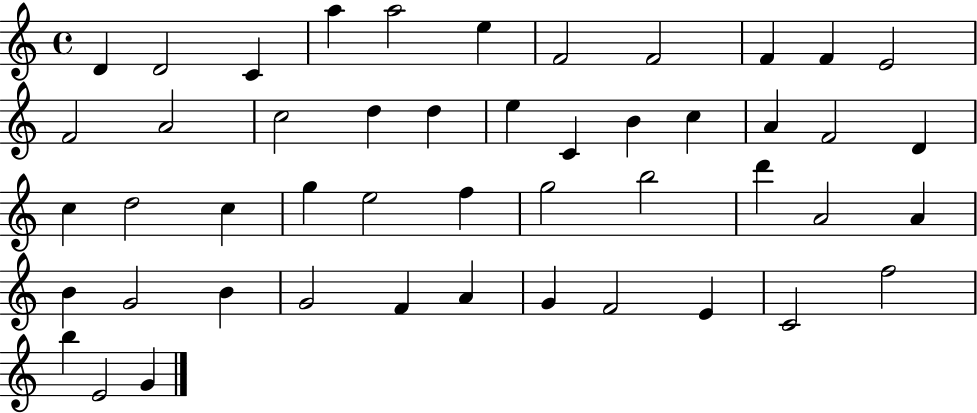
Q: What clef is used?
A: treble